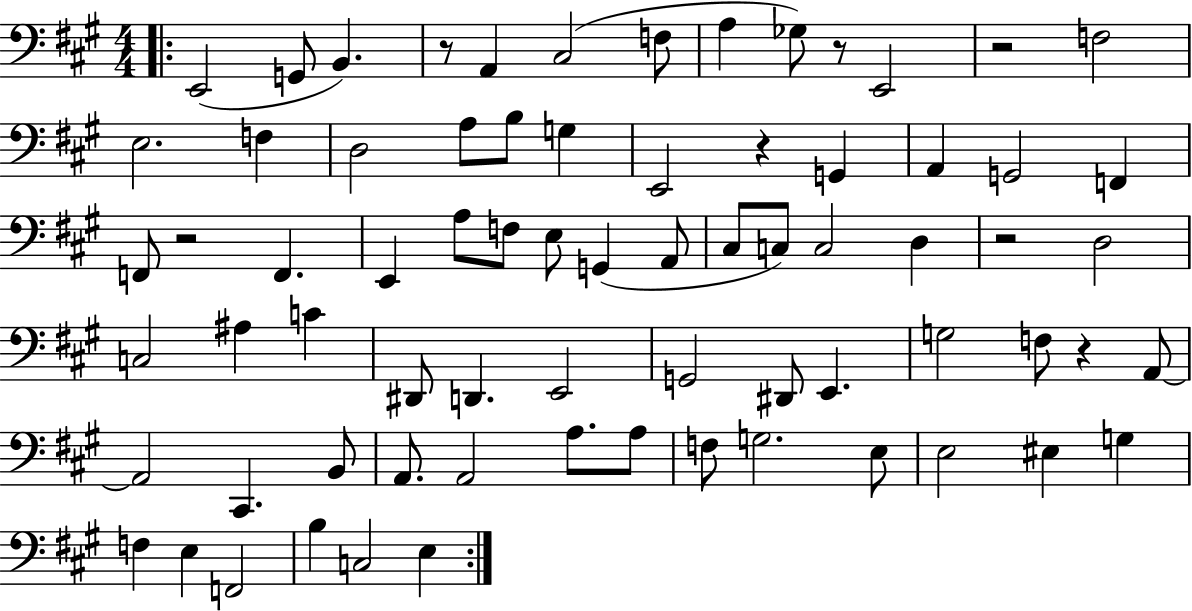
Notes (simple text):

E2/h G2/e B2/q. R/e A2/q C#3/h F3/e A3/q Gb3/e R/e E2/h R/h F3/h E3/h. F3/q D3/h A3/e B3/e G3/q E2/h R/q G2/q A2/q G2/h F2/q F2/e R/h F2/q. E2/q A3/e F3/e E3/e G2/q A2/e C#3/e C3/e C3/h D3/q R/h D3/h C3/h A#3/q C4/q D#2/e D2/q. E2/h G2/h D#2/e E2/q. G3/h F3/e R/q A2/e A2/h C#2/q. B2/e A2/e. A2/h A3/e. A3/e F3/e G3/h. E3/e E3/h E#3/q G3/q F3/q E3/q F2/h B3/q C3/h E3/q